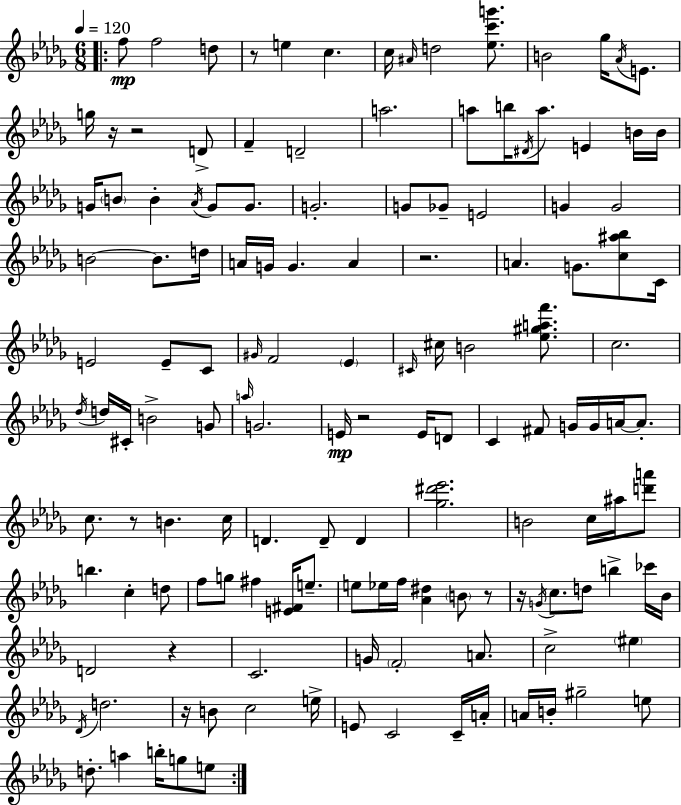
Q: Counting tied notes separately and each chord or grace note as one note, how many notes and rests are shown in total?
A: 140